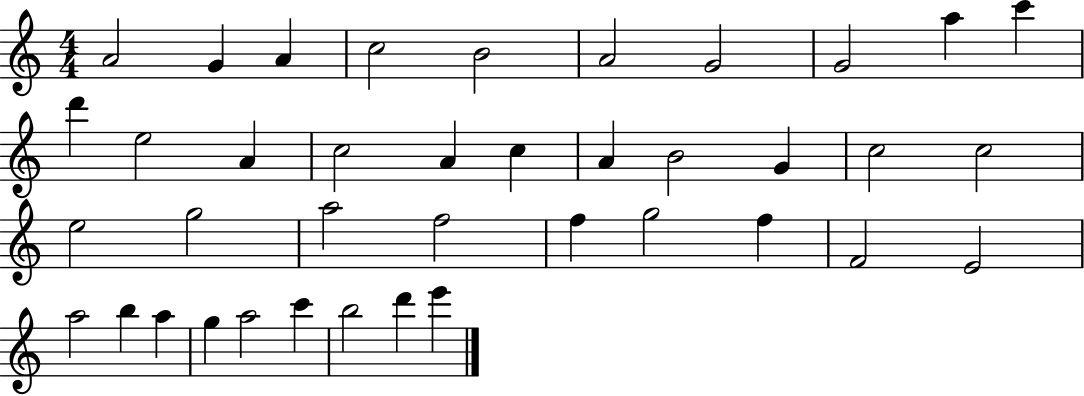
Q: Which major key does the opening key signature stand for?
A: C major